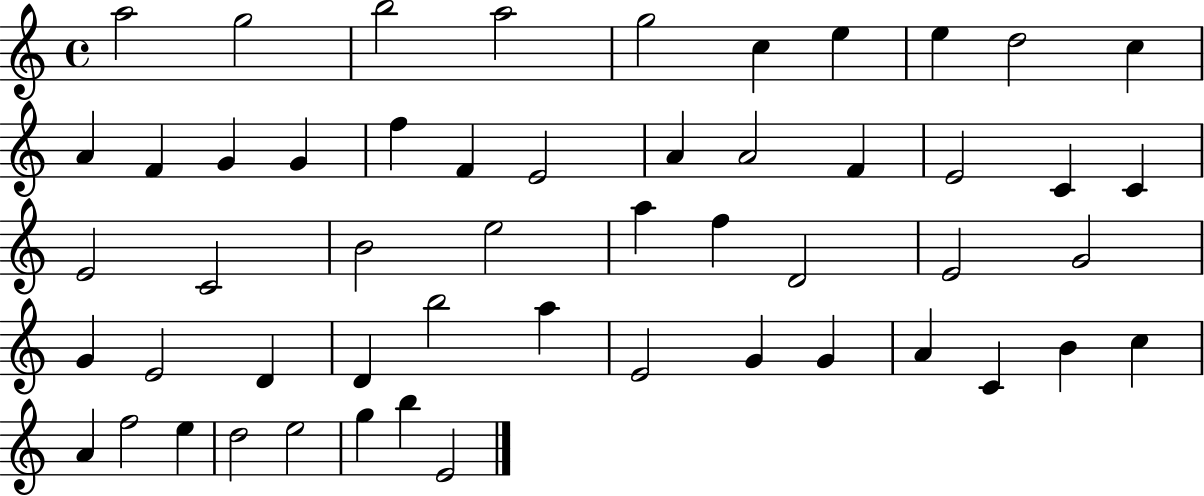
A5/h G5/h B5/h A5/h G5/h C5/q E5/q E5/q D5/h C5/q A4/q F4/q G4/q G4/q F5/q F4/q E4/h A4/q A4/h F4/q E4/h C4/q C4/q E4/h C4/h B4/h E5/h A5/q F5/q D4/h E4/h G4/h G4/q E4/h D4/q D4/q B5/h A5/q E4/h G4/q G4/q A4/q C4/q B4/q C5/q A4/q F5/h E5/q D5/h E5/h G5/q B5/q E4/h